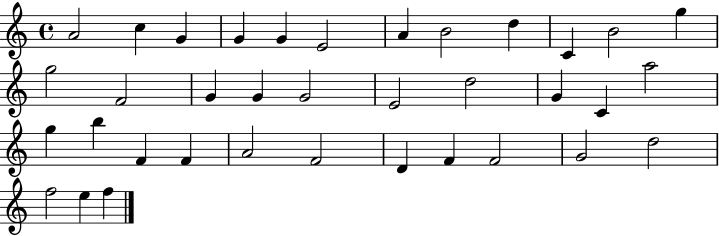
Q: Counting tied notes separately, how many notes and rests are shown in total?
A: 36